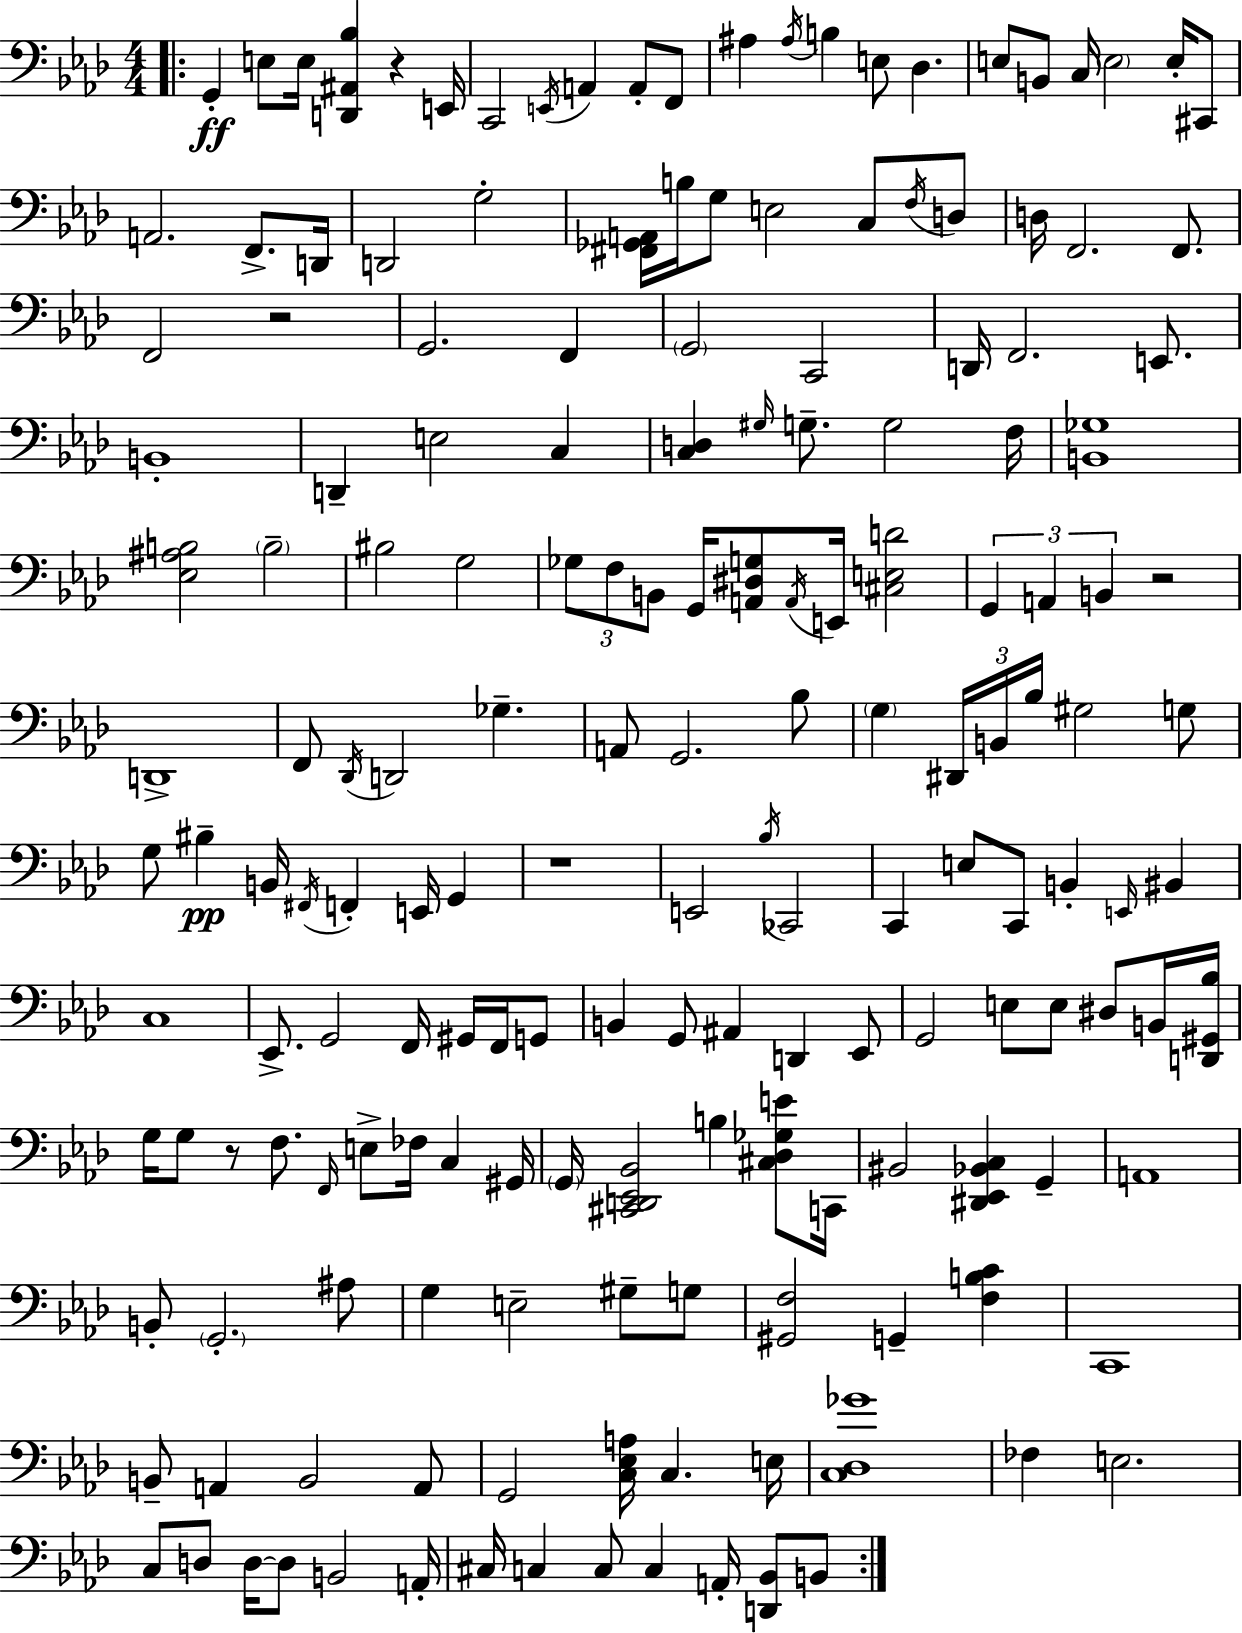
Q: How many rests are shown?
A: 5